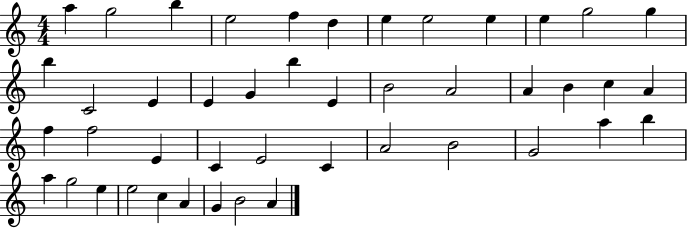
X:1
T:
M:4/4
L:1/8
K:C
a2 g4 b2 | e4 f2 d2 | e2 e4 e2 | e2 g4 g2 |
b2 C4 E2 | E2 G2 b2 E2 | B4 A4 | A2 B2 c2 A2 |
f2 f4 E2 | C2 E4 C2 | A4 B4 | G4 a2 b2 |
a2 g4 e2 | e4 c2 A2 | G2 B4 A2 |]